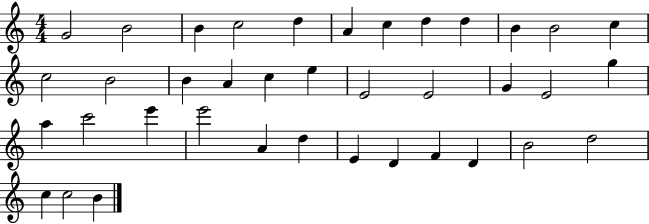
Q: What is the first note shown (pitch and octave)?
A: G4